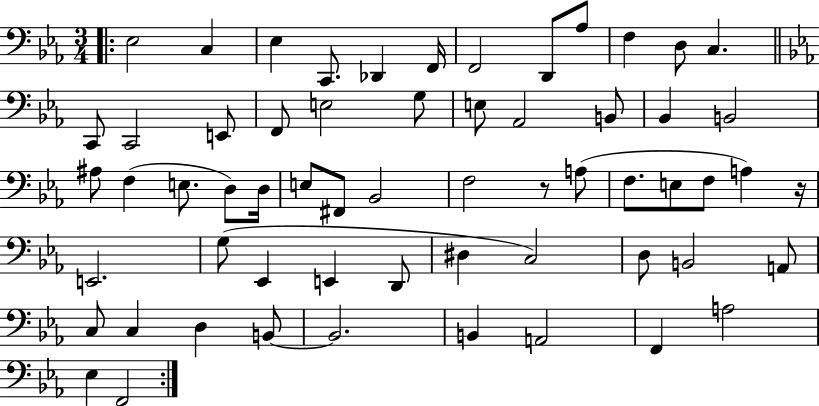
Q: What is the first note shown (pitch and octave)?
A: Eb3